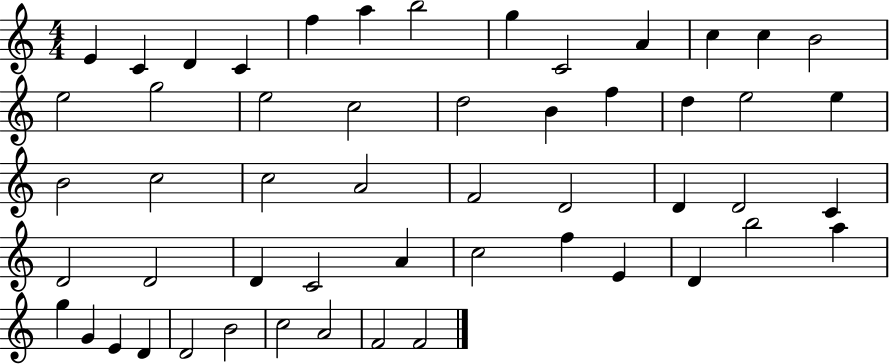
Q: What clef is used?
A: treble